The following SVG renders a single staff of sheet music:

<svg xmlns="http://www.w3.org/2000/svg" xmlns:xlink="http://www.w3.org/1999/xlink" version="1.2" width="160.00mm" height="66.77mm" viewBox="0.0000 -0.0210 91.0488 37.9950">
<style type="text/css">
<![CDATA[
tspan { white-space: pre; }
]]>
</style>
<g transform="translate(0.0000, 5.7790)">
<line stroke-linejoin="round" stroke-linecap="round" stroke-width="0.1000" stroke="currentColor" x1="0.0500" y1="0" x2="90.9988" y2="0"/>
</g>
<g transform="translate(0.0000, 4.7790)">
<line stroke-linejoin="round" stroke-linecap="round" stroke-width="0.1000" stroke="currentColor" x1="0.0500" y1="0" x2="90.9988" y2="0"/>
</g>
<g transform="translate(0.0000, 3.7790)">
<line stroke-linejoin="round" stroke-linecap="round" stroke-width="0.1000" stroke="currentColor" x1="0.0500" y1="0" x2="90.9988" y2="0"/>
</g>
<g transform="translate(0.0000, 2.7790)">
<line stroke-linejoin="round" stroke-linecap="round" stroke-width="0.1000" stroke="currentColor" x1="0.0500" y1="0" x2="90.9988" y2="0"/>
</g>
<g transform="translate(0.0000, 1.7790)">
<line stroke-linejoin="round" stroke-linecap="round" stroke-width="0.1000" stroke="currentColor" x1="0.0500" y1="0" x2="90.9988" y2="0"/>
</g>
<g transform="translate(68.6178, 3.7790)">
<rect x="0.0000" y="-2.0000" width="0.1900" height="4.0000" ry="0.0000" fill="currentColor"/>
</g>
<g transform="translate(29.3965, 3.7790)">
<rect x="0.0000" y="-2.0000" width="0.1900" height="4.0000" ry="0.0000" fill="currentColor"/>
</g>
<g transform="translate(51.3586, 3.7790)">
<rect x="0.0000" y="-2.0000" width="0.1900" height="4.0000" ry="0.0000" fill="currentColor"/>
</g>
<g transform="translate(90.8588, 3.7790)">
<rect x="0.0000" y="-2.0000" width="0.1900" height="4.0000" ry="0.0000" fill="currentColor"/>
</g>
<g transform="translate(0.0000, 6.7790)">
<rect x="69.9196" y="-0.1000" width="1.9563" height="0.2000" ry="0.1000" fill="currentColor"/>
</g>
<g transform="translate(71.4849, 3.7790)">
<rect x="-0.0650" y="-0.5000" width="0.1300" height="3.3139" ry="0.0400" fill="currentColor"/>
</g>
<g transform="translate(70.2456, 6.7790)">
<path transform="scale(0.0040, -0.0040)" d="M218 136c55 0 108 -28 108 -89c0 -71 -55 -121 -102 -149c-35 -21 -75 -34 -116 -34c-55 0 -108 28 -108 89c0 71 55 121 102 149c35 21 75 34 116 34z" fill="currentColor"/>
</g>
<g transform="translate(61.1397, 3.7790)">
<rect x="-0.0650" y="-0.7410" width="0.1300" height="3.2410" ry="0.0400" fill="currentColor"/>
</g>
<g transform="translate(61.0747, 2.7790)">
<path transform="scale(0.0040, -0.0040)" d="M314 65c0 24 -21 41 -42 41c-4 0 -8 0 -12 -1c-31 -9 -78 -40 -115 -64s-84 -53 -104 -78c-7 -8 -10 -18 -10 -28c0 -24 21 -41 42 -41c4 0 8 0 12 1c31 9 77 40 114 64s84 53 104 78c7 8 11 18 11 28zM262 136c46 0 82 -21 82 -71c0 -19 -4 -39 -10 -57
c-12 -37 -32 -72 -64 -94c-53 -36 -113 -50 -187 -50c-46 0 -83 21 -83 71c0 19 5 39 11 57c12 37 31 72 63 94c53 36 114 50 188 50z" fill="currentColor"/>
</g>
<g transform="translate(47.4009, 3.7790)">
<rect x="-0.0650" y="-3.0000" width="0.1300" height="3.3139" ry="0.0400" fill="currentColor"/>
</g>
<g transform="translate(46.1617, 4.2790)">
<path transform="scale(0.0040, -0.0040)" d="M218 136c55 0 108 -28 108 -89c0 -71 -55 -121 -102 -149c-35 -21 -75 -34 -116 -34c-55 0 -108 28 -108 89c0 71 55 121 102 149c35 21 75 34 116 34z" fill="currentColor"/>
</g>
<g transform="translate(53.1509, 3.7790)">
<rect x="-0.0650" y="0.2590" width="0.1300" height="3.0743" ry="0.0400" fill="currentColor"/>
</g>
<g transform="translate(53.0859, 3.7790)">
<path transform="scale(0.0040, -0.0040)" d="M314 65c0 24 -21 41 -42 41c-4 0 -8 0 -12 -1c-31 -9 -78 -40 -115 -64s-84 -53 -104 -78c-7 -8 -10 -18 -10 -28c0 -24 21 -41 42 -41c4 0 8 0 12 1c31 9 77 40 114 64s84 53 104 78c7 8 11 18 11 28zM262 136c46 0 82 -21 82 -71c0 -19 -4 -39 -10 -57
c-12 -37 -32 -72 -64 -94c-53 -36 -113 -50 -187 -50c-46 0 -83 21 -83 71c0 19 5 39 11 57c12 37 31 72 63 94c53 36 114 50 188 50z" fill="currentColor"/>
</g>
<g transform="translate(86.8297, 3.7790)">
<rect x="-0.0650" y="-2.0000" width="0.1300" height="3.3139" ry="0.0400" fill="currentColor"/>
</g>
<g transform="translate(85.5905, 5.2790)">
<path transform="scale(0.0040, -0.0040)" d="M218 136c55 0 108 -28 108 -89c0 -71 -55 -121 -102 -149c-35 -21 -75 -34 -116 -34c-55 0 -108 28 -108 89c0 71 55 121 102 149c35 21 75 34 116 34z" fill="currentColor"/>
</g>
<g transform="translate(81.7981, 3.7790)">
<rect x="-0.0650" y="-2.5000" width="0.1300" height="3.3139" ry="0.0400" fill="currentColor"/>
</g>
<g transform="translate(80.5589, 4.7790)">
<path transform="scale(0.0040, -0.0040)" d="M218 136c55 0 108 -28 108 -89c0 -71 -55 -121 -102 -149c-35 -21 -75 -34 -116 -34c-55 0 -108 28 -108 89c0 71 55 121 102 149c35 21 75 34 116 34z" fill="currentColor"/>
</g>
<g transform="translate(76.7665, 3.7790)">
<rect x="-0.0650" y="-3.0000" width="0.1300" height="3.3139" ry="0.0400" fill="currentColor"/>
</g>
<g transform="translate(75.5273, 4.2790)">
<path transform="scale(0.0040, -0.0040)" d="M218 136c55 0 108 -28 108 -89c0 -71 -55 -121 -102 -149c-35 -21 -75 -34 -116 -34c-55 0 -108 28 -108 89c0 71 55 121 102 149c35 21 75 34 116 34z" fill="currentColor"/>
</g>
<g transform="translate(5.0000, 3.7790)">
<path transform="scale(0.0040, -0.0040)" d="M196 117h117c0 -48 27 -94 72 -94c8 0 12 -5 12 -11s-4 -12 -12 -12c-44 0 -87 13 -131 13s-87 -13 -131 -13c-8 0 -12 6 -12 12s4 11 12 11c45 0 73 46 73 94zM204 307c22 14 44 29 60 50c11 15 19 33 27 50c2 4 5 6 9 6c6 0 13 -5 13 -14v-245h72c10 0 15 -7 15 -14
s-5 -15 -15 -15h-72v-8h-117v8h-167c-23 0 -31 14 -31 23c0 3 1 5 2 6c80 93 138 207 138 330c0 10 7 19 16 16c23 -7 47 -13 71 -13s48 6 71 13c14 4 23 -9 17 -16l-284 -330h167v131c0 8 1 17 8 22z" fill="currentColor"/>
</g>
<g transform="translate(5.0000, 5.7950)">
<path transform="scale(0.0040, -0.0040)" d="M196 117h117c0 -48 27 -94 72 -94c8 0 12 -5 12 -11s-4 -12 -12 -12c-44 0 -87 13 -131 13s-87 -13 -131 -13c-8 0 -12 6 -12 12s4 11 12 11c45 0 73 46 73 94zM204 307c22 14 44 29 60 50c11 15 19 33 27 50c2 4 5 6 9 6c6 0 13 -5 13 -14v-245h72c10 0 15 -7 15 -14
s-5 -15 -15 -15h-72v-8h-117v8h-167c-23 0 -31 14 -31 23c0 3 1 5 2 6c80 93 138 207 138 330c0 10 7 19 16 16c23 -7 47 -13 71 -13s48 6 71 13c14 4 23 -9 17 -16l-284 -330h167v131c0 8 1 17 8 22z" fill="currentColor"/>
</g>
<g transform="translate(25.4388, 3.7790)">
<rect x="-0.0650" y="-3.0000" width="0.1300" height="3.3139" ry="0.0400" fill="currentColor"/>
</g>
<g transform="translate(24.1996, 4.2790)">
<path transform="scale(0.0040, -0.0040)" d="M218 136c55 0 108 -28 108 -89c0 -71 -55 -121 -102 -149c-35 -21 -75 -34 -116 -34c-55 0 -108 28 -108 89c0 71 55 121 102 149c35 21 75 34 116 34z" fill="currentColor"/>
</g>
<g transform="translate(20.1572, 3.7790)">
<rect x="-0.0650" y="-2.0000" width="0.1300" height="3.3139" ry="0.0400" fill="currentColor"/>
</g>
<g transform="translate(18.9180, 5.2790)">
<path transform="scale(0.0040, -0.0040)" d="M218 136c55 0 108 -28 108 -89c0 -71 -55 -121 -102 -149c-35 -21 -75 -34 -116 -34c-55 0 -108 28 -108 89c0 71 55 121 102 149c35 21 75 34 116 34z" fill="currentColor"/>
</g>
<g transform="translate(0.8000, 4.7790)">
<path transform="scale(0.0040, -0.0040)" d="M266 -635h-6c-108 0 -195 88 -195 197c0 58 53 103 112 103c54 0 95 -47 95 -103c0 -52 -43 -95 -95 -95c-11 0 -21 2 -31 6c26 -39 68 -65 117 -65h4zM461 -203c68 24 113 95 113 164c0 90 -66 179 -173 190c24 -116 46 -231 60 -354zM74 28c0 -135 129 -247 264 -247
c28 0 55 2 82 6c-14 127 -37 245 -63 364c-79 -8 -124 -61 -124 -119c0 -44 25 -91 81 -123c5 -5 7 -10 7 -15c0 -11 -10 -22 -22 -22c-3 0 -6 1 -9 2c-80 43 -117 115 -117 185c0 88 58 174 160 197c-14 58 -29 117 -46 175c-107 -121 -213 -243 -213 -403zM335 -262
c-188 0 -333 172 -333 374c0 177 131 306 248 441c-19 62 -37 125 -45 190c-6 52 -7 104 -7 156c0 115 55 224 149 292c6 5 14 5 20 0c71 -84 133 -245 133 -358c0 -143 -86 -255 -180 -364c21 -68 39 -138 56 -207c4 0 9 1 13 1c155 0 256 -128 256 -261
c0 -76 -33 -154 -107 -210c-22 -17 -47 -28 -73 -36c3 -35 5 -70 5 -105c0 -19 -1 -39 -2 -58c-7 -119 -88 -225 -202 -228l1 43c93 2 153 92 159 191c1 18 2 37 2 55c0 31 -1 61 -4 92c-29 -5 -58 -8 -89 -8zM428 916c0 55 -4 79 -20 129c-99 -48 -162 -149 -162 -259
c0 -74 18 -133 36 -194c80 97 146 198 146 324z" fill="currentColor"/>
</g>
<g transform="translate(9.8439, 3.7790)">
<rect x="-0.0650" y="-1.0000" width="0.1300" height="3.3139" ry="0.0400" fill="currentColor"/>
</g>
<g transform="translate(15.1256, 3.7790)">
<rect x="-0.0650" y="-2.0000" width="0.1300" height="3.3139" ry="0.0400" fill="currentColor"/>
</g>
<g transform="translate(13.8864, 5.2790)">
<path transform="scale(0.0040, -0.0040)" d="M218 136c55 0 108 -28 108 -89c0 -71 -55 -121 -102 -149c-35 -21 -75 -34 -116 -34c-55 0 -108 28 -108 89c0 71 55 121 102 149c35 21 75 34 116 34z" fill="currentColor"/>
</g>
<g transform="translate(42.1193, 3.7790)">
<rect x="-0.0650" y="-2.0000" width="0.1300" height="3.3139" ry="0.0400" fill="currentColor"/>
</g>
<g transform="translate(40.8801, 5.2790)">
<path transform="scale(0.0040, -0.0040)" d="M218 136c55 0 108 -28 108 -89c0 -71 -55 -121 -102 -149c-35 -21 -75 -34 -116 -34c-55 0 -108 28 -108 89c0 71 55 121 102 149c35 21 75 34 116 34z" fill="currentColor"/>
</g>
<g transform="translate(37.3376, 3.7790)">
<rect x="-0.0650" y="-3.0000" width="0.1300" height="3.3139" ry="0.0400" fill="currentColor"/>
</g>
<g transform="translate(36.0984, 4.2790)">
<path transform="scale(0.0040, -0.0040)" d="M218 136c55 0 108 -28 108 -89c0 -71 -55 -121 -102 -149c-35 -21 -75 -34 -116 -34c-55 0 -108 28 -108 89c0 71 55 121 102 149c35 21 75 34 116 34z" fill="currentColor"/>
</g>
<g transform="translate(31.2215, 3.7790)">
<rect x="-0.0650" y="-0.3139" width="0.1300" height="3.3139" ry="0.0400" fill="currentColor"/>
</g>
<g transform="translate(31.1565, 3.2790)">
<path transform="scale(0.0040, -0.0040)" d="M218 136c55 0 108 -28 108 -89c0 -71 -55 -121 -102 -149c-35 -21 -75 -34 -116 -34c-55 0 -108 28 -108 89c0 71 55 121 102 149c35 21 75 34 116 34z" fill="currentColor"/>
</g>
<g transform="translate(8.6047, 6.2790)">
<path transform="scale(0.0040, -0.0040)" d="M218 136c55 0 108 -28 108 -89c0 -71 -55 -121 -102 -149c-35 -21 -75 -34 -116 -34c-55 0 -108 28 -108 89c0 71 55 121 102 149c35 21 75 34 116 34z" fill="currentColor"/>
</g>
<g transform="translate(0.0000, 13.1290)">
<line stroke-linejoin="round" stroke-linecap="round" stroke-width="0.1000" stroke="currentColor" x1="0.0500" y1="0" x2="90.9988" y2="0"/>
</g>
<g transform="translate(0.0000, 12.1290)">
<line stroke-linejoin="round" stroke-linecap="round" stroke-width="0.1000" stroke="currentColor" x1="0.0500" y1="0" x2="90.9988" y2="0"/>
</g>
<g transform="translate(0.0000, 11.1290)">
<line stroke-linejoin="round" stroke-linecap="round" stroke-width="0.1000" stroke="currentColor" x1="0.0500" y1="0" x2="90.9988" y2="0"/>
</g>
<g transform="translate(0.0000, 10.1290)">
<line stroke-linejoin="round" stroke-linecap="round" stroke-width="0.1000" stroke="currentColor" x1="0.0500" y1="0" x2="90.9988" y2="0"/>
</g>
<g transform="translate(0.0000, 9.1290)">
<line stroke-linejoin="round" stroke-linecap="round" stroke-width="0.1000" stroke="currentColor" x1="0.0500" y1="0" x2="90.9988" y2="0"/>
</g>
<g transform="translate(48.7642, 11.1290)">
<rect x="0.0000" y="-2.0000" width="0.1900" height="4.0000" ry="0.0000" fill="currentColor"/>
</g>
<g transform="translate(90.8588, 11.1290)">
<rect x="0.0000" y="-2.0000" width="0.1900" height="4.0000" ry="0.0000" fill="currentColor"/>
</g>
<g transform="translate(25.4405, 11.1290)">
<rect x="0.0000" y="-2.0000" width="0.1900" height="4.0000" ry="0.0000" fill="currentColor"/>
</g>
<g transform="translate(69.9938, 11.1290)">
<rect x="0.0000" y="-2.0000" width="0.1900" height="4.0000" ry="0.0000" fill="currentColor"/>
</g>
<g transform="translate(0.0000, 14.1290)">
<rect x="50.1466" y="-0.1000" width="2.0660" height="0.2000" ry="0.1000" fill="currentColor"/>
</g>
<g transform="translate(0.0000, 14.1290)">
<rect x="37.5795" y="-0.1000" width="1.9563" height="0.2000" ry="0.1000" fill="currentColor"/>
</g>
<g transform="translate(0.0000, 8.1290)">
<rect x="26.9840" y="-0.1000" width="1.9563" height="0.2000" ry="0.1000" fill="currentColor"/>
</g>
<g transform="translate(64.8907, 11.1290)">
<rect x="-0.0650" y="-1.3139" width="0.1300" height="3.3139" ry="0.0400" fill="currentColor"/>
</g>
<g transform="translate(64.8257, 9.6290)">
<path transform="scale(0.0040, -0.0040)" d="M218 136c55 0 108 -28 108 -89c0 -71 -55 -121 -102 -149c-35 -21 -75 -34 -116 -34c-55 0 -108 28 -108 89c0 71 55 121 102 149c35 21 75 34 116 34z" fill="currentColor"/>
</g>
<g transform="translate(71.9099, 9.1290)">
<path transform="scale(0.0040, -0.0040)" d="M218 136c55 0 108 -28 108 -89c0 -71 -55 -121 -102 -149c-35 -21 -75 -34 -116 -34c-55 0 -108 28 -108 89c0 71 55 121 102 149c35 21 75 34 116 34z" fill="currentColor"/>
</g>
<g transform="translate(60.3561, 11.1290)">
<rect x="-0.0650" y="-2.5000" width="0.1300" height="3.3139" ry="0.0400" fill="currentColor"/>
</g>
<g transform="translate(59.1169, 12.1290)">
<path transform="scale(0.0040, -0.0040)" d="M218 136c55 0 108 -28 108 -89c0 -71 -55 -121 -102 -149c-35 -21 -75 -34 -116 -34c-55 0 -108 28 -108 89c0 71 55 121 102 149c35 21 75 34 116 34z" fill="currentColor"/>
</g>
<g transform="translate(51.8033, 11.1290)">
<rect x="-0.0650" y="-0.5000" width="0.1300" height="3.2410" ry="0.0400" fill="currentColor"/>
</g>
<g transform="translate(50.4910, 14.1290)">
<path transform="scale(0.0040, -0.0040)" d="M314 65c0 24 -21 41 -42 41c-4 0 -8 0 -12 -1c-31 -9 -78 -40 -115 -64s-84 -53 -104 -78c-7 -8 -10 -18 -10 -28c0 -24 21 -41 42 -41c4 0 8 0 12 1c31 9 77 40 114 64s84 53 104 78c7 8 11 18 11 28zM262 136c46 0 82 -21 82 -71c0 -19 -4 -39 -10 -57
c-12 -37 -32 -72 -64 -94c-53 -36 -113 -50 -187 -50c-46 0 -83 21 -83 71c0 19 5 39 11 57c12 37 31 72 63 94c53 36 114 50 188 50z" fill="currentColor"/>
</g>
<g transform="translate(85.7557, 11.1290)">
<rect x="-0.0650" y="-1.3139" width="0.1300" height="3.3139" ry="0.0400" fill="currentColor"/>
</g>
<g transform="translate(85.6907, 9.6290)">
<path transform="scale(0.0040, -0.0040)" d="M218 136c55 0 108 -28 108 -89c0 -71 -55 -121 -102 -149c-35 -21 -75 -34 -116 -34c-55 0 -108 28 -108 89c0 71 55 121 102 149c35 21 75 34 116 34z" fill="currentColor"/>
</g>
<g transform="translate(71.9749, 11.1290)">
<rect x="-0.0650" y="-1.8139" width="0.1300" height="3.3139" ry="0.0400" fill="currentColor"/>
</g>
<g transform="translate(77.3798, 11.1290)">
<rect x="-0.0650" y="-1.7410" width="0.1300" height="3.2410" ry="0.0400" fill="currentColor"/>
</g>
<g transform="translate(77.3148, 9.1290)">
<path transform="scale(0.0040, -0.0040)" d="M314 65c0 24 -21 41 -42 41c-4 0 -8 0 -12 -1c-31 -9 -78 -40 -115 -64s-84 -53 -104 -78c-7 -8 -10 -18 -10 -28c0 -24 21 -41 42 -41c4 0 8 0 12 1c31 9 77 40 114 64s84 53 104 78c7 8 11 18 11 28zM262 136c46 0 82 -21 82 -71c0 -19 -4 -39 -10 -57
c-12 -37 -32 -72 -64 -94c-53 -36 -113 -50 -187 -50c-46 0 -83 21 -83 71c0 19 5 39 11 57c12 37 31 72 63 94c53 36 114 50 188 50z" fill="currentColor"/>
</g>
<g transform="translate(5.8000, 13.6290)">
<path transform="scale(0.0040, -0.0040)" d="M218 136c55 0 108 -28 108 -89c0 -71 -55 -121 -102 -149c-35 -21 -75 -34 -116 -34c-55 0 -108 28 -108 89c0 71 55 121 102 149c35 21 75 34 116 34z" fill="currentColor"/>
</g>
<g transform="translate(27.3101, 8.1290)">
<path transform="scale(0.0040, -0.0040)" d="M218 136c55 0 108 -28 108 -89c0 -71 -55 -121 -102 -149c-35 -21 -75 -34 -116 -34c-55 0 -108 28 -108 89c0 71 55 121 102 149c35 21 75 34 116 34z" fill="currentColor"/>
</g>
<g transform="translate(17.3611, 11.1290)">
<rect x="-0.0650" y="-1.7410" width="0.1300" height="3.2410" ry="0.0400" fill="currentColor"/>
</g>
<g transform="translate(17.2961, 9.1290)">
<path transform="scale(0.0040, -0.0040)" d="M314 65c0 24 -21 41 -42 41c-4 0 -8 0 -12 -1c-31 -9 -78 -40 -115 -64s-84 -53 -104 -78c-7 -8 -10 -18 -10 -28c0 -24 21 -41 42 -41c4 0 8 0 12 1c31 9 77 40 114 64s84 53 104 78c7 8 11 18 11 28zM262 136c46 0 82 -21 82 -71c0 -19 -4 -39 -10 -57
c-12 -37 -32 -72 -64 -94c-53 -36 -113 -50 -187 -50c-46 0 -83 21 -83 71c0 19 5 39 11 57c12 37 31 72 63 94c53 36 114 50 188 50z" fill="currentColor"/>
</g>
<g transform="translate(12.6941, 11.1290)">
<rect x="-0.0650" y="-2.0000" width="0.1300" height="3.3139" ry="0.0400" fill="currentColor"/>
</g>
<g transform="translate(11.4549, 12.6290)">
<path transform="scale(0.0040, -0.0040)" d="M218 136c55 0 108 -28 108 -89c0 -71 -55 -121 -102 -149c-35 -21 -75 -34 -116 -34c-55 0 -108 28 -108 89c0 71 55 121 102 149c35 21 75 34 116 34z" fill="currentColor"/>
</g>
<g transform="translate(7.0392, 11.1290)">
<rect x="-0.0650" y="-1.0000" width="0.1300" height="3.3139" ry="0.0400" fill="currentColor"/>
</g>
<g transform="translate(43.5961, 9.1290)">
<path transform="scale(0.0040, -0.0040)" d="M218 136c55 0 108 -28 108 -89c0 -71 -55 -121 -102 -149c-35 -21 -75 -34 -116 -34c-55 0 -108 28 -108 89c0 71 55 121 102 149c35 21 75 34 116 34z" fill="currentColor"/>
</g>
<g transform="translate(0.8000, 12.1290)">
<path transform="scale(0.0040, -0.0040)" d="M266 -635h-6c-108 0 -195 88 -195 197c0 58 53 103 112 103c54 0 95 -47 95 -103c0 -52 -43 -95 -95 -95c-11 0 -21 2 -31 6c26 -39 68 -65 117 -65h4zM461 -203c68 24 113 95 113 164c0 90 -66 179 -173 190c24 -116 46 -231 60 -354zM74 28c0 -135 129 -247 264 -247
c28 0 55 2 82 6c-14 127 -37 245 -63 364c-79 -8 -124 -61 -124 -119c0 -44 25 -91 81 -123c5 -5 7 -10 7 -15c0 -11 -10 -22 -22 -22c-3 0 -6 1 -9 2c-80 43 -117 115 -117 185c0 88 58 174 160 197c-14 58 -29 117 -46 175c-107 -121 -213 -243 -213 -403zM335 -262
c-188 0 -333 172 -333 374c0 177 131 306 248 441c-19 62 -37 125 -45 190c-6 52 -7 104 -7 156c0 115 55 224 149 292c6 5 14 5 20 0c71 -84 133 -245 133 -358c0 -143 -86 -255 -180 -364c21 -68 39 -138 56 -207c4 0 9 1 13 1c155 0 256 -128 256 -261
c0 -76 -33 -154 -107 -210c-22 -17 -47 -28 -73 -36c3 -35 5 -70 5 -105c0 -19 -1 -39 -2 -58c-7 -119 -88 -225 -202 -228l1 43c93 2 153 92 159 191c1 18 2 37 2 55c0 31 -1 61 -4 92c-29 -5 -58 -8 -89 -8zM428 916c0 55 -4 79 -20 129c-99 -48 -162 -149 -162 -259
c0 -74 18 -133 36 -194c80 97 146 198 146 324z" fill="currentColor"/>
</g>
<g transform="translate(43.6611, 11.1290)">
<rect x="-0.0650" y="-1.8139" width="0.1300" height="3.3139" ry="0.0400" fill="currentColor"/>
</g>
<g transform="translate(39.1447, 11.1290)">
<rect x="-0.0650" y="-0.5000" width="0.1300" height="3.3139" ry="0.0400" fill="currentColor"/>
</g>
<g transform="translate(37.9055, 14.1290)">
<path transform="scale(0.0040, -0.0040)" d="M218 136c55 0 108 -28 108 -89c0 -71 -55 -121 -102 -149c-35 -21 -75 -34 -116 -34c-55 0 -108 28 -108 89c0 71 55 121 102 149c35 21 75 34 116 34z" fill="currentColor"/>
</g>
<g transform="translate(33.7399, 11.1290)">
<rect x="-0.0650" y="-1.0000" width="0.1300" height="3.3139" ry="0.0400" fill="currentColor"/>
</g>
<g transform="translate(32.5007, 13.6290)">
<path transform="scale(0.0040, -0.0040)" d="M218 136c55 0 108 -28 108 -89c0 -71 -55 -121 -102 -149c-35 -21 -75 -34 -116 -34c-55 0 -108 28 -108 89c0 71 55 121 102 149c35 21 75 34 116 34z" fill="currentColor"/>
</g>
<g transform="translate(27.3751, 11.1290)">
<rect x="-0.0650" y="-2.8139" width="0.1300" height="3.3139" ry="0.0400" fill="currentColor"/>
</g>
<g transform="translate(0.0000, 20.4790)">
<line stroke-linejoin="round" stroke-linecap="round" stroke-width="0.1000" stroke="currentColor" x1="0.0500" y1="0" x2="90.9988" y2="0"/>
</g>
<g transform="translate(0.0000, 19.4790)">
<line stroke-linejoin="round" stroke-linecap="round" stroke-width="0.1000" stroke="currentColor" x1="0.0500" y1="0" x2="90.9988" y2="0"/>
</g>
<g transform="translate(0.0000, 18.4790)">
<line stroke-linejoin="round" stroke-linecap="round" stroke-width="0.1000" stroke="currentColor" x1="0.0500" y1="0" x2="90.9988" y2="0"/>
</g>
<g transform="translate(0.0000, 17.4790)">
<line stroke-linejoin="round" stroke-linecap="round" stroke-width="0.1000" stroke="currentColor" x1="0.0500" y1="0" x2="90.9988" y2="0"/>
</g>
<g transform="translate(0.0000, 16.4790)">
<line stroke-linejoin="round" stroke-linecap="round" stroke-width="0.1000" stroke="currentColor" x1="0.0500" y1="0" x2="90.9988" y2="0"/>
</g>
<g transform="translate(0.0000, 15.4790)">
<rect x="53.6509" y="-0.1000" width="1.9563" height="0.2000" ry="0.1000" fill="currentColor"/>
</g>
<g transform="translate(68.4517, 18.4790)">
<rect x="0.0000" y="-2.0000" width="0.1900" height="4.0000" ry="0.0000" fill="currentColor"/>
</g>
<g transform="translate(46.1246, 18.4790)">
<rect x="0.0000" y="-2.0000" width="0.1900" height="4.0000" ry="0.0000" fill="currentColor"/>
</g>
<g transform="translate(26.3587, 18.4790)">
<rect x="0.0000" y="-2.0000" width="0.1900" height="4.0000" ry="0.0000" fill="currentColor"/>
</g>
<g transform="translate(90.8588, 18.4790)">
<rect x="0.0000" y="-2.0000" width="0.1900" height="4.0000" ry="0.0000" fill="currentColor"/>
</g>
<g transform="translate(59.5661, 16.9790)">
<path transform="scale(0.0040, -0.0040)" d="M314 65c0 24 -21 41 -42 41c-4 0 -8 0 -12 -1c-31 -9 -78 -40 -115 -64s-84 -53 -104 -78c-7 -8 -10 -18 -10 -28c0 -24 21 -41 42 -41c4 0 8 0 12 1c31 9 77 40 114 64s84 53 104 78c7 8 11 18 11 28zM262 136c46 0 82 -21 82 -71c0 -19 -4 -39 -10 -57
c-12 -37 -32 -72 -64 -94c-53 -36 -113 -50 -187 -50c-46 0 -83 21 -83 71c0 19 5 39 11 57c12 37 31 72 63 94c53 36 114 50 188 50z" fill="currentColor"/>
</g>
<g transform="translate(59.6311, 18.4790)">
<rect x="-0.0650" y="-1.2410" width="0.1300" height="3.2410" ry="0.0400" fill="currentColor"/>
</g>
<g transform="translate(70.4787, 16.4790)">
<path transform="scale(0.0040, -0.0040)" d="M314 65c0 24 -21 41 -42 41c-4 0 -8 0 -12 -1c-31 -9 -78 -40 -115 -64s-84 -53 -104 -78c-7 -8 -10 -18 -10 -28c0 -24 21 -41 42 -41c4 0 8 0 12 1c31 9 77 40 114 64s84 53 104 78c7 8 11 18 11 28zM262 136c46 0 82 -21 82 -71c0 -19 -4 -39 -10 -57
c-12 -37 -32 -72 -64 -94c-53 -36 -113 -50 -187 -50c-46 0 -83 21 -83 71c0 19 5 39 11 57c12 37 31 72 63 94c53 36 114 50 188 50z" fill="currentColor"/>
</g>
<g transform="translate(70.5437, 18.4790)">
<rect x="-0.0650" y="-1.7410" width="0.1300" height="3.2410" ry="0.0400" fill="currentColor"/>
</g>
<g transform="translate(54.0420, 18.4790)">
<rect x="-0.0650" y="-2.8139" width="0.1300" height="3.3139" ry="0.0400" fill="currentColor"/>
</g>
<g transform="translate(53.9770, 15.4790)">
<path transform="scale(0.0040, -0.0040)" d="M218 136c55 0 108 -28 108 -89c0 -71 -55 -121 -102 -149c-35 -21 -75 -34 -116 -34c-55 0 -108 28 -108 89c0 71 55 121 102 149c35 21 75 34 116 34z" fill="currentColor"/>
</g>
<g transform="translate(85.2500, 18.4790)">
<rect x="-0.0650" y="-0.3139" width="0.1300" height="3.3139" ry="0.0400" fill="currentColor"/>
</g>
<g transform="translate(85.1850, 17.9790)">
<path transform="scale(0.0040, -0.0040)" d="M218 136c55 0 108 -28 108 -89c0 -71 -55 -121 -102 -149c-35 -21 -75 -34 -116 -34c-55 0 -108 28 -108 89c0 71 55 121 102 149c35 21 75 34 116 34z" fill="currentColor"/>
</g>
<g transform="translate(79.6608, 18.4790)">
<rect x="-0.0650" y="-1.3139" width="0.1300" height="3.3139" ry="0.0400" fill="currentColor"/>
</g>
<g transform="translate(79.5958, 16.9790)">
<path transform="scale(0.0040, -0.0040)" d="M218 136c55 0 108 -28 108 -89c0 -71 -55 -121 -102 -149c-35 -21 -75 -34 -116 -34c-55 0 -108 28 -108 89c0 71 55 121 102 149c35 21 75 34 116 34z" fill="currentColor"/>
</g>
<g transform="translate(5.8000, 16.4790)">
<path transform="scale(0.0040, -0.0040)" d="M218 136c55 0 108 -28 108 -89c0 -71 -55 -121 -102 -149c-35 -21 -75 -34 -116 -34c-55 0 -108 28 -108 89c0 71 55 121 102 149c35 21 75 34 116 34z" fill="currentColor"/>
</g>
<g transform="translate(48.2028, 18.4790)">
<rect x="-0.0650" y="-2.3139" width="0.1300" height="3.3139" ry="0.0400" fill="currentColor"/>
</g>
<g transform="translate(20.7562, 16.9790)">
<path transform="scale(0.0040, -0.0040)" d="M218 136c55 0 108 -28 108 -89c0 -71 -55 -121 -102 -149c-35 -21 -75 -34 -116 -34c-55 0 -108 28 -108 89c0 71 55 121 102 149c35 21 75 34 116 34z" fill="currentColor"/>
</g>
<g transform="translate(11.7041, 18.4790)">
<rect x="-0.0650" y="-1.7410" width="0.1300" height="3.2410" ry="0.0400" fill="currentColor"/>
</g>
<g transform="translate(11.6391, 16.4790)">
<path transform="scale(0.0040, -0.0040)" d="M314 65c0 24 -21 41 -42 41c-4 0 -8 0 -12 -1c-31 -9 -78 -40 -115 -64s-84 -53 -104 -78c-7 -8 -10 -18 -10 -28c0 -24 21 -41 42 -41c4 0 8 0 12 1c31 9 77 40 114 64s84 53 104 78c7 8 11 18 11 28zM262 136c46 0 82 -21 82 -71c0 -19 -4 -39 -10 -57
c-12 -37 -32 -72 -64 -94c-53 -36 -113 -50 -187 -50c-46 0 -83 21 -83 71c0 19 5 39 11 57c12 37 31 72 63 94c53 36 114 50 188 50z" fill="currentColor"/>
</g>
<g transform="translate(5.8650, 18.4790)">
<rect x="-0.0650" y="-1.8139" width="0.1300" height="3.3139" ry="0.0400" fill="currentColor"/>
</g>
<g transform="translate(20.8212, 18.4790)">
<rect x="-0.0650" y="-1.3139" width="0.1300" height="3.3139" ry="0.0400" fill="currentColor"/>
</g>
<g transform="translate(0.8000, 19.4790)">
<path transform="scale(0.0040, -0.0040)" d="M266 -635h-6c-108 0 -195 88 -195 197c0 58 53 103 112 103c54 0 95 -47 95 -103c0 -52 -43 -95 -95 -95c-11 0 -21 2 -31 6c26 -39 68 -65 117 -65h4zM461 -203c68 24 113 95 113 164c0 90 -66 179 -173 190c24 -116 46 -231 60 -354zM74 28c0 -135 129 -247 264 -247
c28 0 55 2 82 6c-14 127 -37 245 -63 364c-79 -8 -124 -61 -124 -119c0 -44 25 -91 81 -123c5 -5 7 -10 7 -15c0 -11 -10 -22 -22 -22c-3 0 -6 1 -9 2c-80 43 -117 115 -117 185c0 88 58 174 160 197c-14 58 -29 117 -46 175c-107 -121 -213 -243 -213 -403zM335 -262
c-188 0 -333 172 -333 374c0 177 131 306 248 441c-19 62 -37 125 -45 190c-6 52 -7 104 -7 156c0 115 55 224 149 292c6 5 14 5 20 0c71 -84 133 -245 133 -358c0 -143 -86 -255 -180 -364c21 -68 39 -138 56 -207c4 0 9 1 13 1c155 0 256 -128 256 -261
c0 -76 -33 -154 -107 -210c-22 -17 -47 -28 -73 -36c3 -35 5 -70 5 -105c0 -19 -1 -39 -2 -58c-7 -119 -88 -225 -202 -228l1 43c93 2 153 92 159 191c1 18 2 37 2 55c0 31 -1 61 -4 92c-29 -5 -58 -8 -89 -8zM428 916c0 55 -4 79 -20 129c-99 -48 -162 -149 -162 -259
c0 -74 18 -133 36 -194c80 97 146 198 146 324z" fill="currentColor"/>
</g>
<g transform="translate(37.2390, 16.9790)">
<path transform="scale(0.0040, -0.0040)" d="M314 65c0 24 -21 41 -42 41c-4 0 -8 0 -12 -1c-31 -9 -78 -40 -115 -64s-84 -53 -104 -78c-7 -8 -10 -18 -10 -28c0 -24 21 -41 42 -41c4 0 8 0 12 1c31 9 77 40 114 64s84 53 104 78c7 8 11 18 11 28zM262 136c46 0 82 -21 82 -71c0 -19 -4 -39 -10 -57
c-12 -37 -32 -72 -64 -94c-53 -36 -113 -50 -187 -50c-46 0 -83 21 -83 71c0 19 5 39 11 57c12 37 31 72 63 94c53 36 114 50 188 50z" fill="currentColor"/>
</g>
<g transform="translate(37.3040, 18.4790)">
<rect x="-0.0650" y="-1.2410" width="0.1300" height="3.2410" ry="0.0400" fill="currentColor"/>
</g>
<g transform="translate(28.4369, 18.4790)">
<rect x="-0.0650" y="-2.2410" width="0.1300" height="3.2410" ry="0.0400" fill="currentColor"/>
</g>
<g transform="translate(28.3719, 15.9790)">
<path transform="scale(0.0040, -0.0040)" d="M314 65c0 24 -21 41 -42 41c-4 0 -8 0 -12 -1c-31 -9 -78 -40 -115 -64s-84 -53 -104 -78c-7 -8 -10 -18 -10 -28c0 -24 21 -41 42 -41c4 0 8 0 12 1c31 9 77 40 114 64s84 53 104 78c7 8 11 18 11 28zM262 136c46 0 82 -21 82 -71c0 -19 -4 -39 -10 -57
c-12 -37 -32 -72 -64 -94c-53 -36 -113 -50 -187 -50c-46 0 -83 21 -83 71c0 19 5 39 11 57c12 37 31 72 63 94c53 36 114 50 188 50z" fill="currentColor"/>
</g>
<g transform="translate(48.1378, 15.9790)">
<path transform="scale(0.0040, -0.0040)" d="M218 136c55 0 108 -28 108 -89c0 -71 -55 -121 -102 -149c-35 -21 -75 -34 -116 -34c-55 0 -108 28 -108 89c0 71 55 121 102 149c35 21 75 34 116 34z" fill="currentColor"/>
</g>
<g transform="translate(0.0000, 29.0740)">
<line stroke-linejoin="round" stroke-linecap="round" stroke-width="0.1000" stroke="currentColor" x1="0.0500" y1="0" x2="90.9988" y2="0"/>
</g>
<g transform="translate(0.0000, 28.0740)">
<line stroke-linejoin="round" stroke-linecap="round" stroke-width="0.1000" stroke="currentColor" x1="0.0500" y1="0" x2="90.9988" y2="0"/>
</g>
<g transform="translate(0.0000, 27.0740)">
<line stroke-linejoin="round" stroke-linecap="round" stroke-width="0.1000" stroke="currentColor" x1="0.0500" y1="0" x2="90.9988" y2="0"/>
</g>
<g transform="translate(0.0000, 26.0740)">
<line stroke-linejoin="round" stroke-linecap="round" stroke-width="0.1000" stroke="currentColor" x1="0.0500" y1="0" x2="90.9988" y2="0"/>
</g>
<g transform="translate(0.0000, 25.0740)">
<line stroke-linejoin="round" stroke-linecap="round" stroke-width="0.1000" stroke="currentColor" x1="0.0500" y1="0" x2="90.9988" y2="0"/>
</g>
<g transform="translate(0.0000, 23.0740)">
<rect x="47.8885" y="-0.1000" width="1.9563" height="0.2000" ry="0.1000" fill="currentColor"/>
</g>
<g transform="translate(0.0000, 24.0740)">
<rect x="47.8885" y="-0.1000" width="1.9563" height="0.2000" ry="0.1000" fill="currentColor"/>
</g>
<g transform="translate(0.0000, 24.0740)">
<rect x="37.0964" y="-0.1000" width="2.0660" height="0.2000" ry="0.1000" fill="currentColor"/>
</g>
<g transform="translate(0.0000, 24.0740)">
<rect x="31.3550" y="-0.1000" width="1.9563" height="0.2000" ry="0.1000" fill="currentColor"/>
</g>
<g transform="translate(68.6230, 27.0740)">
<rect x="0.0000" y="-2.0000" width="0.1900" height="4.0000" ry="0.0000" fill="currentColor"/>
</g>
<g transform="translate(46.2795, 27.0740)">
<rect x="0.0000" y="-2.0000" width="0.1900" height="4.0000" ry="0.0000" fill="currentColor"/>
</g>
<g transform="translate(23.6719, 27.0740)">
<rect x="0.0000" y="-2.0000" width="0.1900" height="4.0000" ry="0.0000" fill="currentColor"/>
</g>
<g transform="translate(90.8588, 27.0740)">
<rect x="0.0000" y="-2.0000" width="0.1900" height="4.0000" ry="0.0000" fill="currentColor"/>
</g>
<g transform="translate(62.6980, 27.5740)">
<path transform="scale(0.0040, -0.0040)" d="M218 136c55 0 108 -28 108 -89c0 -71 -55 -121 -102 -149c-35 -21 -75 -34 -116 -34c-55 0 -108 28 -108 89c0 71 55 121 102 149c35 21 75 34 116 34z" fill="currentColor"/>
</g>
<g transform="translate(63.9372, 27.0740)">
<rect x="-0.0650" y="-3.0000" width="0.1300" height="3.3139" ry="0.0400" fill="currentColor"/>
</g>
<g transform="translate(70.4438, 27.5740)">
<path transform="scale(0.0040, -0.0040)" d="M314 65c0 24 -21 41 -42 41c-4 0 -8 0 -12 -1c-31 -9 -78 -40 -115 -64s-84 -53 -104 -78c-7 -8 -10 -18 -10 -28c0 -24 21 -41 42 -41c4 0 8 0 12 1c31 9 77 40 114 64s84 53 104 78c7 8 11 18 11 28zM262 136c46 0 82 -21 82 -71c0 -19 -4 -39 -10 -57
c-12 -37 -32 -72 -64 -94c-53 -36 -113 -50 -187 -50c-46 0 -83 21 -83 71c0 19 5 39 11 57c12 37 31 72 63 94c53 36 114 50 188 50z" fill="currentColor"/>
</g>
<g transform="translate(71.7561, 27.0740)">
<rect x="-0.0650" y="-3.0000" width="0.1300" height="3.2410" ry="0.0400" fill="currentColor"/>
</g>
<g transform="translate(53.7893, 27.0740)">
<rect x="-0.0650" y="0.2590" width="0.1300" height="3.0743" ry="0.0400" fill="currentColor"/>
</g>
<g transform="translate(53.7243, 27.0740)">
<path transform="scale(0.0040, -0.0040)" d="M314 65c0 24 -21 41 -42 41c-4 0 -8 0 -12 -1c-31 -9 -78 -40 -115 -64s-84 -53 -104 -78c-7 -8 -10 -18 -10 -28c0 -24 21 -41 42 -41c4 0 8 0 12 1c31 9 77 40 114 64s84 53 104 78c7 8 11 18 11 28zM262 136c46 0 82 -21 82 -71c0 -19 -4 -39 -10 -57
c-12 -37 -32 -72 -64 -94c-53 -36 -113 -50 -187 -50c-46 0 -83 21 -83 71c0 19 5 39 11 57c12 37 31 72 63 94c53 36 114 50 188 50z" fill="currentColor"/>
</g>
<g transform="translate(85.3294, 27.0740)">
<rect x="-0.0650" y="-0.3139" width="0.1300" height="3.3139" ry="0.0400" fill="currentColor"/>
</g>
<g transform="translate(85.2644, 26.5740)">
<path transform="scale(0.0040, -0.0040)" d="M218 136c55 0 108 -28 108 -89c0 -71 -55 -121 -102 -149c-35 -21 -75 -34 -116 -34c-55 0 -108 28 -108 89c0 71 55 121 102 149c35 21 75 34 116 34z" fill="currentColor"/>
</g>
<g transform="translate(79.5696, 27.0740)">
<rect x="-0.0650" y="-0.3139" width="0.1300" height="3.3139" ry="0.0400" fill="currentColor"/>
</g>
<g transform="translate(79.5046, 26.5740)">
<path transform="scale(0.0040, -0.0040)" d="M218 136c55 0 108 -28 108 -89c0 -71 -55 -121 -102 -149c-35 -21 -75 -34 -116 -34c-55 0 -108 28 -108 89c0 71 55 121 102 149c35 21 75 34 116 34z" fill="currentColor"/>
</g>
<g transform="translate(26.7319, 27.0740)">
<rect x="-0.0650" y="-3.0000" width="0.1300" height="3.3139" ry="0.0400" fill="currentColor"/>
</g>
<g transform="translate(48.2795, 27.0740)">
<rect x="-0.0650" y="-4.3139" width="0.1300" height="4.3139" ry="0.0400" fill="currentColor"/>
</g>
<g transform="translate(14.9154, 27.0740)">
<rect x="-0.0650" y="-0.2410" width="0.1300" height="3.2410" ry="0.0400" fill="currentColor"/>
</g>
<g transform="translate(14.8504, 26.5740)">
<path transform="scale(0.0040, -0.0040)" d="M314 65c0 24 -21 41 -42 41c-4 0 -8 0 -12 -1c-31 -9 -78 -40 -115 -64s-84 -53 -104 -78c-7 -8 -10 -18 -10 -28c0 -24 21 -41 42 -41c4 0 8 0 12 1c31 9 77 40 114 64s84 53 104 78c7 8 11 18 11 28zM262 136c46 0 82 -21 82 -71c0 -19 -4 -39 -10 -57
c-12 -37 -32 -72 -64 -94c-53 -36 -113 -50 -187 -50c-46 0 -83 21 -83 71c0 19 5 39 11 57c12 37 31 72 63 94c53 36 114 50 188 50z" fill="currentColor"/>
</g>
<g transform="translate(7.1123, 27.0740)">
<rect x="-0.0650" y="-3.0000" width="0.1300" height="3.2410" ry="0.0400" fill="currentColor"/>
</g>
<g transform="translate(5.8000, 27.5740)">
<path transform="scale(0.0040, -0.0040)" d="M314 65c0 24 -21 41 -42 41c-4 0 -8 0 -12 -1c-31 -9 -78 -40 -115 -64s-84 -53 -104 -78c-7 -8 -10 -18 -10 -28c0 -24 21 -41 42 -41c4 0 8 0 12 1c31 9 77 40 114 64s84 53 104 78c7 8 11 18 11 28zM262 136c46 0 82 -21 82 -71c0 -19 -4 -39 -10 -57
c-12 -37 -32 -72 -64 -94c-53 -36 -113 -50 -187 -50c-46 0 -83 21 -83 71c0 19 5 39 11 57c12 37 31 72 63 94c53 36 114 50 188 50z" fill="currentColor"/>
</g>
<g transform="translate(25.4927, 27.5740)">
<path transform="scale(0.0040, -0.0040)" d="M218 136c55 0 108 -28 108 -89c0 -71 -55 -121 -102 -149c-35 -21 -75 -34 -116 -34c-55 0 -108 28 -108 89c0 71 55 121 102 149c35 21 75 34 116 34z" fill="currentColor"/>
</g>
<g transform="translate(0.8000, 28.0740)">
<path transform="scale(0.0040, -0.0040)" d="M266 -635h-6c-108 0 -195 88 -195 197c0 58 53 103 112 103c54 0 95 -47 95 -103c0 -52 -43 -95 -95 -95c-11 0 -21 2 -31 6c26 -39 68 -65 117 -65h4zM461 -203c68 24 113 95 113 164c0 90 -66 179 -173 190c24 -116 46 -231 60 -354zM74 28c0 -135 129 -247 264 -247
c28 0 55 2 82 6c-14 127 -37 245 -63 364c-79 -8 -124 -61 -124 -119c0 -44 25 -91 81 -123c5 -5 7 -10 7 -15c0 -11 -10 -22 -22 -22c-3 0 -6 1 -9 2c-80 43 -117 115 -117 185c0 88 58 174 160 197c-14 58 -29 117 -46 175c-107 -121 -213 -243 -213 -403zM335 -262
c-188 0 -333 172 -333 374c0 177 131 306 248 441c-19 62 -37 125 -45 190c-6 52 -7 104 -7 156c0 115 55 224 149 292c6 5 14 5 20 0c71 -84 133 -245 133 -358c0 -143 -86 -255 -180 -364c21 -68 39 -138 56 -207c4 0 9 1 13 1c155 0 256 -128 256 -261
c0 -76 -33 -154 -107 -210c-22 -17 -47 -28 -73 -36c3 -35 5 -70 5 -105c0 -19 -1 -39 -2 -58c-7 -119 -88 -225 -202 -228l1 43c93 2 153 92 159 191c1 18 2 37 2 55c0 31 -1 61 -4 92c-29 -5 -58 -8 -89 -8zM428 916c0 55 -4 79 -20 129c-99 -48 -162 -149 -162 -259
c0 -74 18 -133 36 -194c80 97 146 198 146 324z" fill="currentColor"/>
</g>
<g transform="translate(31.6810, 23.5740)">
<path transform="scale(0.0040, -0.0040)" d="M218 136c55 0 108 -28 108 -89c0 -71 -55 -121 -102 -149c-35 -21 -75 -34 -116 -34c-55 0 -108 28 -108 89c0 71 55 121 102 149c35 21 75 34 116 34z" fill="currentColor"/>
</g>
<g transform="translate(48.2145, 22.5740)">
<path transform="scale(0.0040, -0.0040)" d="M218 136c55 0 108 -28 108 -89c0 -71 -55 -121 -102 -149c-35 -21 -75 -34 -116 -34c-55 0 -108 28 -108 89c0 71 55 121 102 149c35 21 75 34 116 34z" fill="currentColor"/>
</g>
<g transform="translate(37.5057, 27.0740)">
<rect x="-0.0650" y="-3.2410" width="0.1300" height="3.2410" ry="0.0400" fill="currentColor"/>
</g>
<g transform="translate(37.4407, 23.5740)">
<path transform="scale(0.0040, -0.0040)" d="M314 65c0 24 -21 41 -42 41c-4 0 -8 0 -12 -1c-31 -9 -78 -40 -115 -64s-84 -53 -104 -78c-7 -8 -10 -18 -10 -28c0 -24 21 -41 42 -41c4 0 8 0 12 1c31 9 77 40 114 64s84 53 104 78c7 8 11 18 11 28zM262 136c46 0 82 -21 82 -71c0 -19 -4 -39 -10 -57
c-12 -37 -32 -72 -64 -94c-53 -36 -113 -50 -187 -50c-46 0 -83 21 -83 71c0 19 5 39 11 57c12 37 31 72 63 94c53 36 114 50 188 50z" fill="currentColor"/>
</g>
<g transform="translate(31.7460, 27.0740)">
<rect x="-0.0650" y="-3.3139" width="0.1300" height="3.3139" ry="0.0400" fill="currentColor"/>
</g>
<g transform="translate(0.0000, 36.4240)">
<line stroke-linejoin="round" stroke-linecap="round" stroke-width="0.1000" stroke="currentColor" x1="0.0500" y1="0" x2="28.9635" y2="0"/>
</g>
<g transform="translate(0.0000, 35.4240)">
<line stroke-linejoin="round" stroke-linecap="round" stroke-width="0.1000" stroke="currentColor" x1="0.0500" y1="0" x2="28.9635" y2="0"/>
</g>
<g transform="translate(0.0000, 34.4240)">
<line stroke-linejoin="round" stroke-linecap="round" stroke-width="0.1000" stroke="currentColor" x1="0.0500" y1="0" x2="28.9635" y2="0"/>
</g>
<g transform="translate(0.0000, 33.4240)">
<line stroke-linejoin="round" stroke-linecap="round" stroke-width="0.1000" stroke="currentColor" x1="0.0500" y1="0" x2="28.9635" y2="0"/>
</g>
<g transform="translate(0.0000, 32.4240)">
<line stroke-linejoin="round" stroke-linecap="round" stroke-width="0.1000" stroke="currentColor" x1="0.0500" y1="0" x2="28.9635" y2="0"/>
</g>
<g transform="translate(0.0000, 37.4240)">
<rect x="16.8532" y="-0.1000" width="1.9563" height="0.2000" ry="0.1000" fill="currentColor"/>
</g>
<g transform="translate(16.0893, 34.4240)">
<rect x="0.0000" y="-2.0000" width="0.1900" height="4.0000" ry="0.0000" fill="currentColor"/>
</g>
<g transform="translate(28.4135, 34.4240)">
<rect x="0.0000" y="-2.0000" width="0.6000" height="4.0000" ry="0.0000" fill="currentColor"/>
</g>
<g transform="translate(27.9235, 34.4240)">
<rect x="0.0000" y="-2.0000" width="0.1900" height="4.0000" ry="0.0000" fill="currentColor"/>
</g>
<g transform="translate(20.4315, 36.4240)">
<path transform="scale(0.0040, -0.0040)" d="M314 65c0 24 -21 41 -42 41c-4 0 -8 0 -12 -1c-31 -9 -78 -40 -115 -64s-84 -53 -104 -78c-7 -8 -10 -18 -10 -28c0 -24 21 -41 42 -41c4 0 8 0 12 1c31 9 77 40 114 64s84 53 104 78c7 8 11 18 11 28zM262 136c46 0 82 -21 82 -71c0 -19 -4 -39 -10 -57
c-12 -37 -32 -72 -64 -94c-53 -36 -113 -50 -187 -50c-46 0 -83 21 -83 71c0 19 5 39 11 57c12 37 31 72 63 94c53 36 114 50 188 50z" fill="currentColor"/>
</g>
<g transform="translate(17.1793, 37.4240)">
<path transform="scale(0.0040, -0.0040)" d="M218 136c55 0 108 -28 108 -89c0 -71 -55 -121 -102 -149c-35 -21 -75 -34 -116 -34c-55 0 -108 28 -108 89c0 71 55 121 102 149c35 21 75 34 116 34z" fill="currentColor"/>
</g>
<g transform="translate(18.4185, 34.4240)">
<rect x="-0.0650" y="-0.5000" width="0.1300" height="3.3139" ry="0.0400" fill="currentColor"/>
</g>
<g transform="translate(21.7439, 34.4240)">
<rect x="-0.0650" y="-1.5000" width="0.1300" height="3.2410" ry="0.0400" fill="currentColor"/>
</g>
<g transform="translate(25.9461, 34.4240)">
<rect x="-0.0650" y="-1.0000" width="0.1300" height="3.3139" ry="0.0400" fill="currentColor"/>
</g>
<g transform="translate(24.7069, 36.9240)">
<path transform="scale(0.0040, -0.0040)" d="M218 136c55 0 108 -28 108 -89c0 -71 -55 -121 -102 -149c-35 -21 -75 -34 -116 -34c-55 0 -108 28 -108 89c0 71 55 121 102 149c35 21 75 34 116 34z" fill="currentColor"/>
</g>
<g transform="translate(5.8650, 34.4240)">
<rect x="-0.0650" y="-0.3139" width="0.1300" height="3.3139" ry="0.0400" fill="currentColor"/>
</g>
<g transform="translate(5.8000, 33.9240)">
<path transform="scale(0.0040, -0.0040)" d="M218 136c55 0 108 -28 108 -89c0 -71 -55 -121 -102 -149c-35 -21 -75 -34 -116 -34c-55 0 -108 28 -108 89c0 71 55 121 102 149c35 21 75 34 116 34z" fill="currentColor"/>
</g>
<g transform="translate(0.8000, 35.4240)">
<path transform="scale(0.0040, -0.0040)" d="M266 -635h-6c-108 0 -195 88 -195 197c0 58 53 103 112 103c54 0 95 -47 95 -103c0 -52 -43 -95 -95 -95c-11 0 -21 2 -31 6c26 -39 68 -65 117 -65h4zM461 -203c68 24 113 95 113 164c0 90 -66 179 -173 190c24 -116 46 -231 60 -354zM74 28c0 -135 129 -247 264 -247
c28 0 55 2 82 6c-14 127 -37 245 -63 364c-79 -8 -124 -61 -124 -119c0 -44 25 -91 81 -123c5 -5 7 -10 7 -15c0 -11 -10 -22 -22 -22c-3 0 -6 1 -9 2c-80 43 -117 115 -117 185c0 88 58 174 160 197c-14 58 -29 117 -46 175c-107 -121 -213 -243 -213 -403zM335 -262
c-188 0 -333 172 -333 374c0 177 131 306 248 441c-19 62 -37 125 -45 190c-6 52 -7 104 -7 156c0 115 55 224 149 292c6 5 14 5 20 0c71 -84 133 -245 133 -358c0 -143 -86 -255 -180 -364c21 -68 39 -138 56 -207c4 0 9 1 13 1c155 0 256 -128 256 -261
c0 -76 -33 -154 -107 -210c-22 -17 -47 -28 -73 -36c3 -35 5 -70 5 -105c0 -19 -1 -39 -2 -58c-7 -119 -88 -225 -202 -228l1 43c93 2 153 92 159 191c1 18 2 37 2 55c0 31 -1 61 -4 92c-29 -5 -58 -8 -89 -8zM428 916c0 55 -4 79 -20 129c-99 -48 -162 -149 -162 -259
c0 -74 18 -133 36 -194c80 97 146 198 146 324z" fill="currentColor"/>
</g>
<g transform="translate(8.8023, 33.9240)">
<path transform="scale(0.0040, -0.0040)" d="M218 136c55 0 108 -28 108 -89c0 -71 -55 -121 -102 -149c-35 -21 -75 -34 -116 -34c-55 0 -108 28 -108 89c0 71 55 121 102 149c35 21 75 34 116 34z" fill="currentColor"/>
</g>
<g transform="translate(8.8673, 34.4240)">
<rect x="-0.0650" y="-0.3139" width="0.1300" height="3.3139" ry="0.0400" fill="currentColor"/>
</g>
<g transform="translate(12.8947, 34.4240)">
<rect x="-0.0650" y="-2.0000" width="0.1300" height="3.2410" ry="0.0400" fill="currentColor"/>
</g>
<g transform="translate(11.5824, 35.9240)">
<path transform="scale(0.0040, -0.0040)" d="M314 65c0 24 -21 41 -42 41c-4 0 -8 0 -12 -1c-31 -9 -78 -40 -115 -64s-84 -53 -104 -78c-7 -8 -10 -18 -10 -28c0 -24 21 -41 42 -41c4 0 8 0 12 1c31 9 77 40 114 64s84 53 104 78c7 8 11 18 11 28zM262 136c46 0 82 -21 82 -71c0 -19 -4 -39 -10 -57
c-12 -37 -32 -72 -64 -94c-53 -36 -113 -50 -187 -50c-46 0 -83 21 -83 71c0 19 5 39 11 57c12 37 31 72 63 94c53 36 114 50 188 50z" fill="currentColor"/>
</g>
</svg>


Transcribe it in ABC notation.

X:1
T:
M:4/4
L:1/8
K:C
D2 F2 F2 A2 | c2 A2 F2 A2 | B4 d4 | C2 A2 G2 F2 |
D2 F2 f4 | a2 D2 C2 f2 | C4 G2 e2 | f2 f4 e2 |
f2 f4 e2 | g4 e4 | g2 a2 e4 | f4 e2 c2 |
A4 c4 | A2 b2 b4 | d'2 B4 A2 | A4 c2 c2 |
c2 c2 F4 | C2 E4 D2 |]